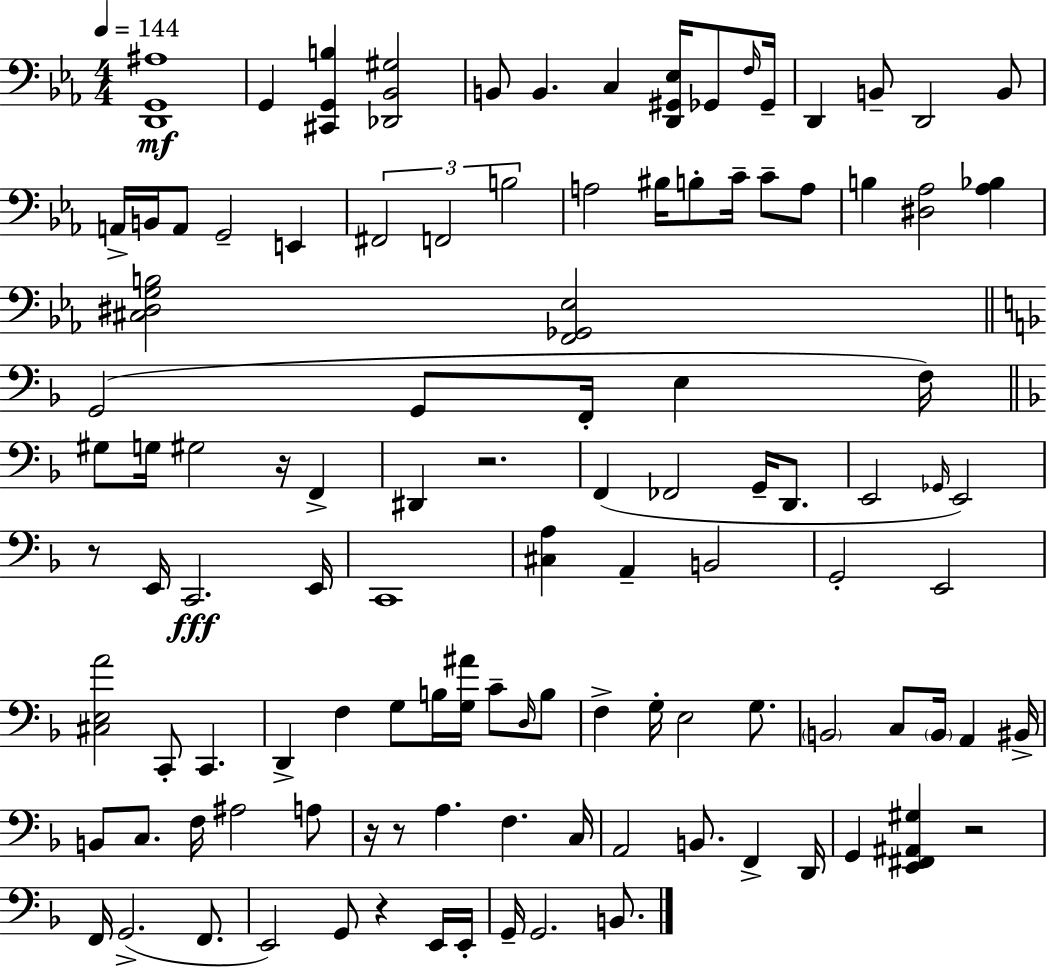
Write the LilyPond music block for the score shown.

{
  \clef bass
  \numericTimeSignature
  \time 4/4
  \key ees \major
  \tempo 4 = 144
  <d, g, ais>1\mf | g,4 <cis, g, b>4 <des, bes, gis>2 | b,8 b,4. c4 <d, gis, ees>16 ges,8 \grace { f16 } ges,16-- | d,4 b,8-- d,2 b,8 | \break a,16-> b,16 a,8 g,2-- e,4 | \tuplet 3/2 { fis,2 f,2 b2 } | a2 bis16 b8-. c'16-- c'8-- a8 | b4 <dis aes>2 <aes bes>4 | \break <cis dis g b>2 <f, ges, ees>2 | \bar "||" \break \key d \minor g,2( g,8 f,16-. e4 f16) | \bar "||" \break \key f \major gis8 g16 gis2 r16 f,4-> | dis,4 r2. | f,4( fes,2 g,16-- d,8. | e,2 \grace { ges,16 }) e,2 | \break r8 e,16 c,2.\fff e,16 | c,1 | <cis a>4 a,4-- b,2 | g,2-. e,2 | \break <cis e a'>2 c,8-. c,4. | d,4-> f4 g8 b16 <g ais'>16 c'8-- \grace { d16 } b8 | f4-> g16-. e2 g8. | \parenthesize b,2 c8 \parenthesize b,16 a,4 bis,16-> | \break b,8 c8. f16 ais2 a8 | r16 r8 a4. f4. c16 | a,2 b,8. f,4-> d,16 | g,4 <e, fis, ais, gis>4 r2 | \break f,16 g,2.->( f,8. | e,2) g,8 r4 e,16 e,16-. | g,16-- g,2. b,8. | \bar "|."
}